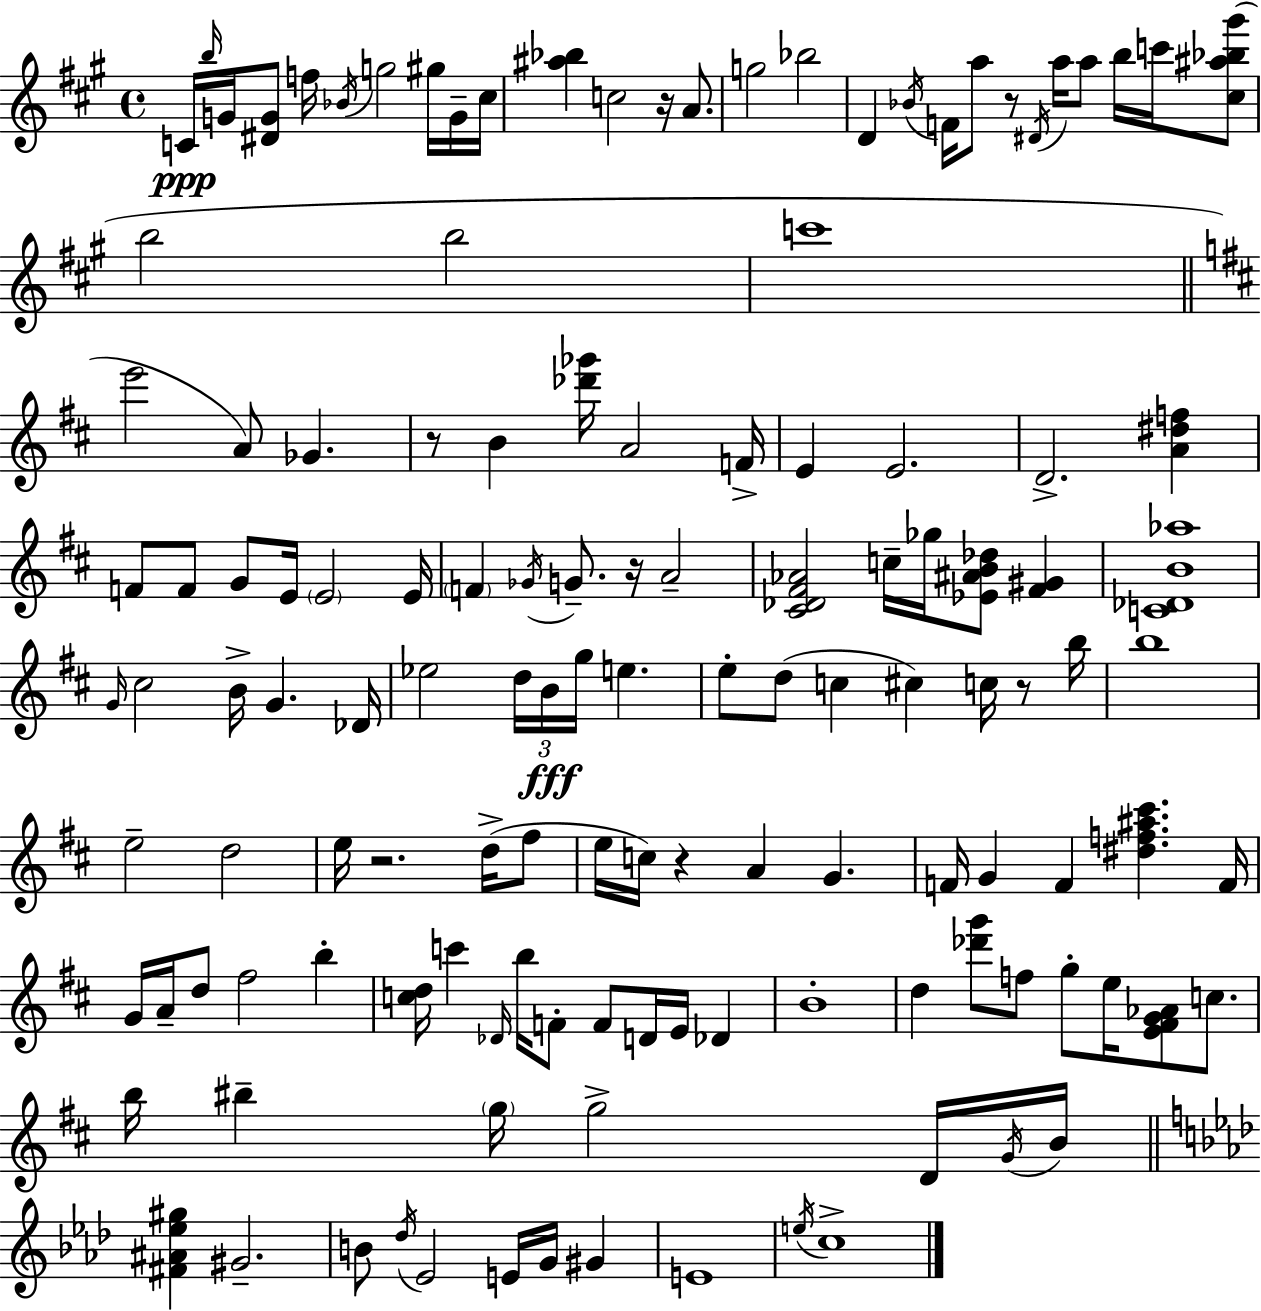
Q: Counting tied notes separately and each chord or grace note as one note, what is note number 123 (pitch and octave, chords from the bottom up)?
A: G#4